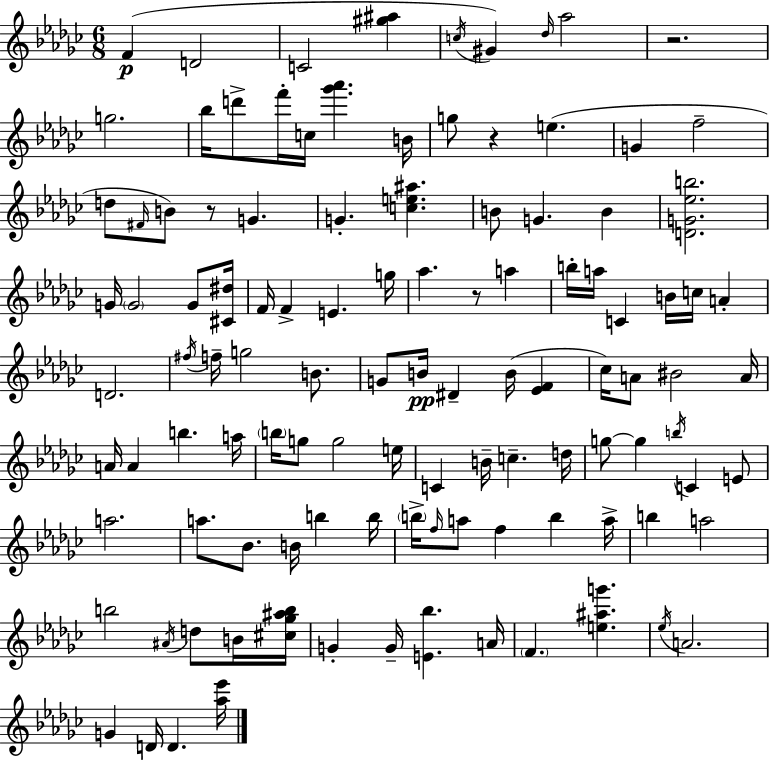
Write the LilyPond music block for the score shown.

{
  \clef treble
  \numericTimeSignature
  \time 6/8
  \key ees \minor
  f'4(\p d'2 | c'2 <gis'' ais''>4 | \acciaccatura { c''16 } gis'4) \grace { des''16 } aes''2 | r2. | \break g''2. | bes''16 d'''8-> f'''16-. c''16 <ges''' aes'''>4. b'16 | g''8 r4 e''4.( | g'4 f''2-- | \break d''8 \grace { fis'16 } b'8) r8 g'4. | g'4.-. <c'' e'' ais''>4. | b'8 g'4. b'4 | <d' g' ees'' b''>2. | \break g'16 \parenthesize g'2 g'8 <cis' dis''>16 | f'16 f'4-> e'4. g''16 | aes''4. r8 a''4 | b''16-. a''16 c'4 b'16 c''16 a'4-. | \break d'2. | \acciaccatura { fis''16 } f''16-- g''2 b'8. | g'8 b'16\pp dis'4-- b'16( <ees' f'>4 | ces''16) a'8 bis'2 a'16 | \break a'16 a'4 b''4. a''16 | \parenthesize b''16 g''8 g''2 e''16 | c'4 b'16-- c''4.-- d''16 | g''8~ g''4 \acciaccatura { b''16 } c'4 e'8 | \break a''2. | a''8. bes'8. b'16 b''4 b''16 | \parenthesize b''16-> \grace { f''16 } a''8 f''4 b''4 a''16-> | b''4 a''2 | \break b''2 \acciaccatura { ais'16 } d''8 b'16 <cis'' ges'' ais'' b''>16 | g'4-. g'16-- <e' bes''>4. a'16 | \parenthesize f'4. <e'' ais'' g'''>4. | \acciaccatura { ees''16 } a'2. | \break g'4 d'16 d'4. <aes'' ees'''>16 | \bar "|."
}